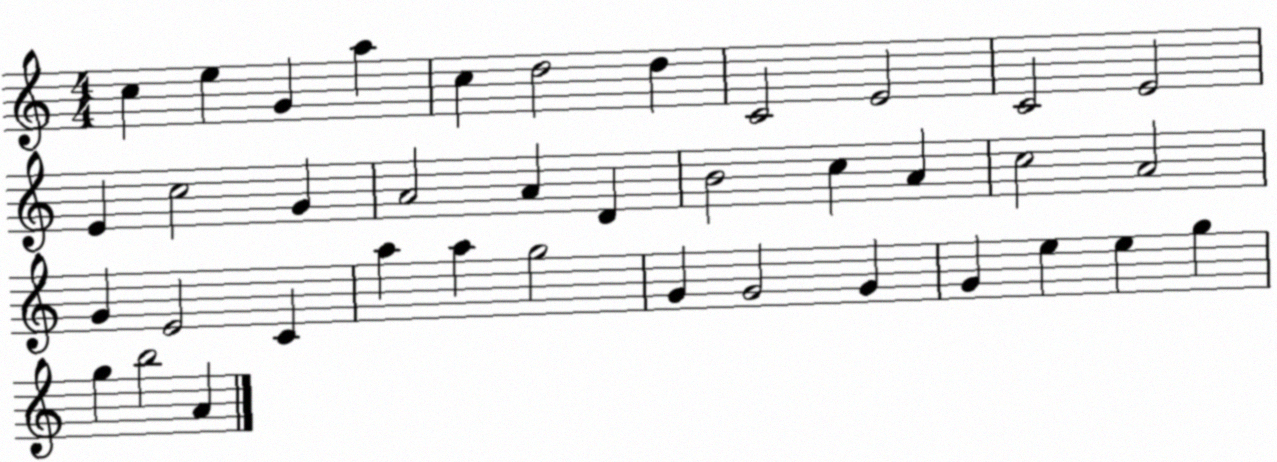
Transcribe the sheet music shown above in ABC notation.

X:1
T:
M:4/4
L:1/8
K:C
c2 e2 G2 a2 | c2 d4 d2 | C4 E4 | C4 E4 |
E2 c4 G2 | A4 A2 D2 | B4 c2 A2 | c4 A4 |
G2 E4 C2 | a2 a2 g4 | G2 G4 G2 | G2 e2 e2 g2 |
g2 b4 A2 |]